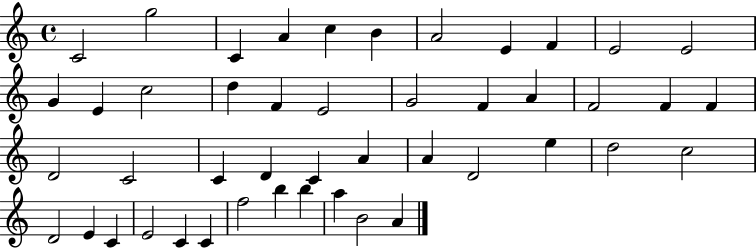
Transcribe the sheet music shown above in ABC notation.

X:1
T:
M:C
L:1/8
K:C
C4 g4 | C2 A2 c2 B2 | A4 E2 F2 | E4 E4 |
G2 E2 c4 | d2 F2 E4 | G4 F2 A2 | F4 F2 F2 |
D4 C4 | C2 D2 C2 A2 | A2 D4 e2 | d4 c4 |
D4 E2 C2 | E4 C2 C2 | f4 b2 b2 | a2 B4 A2 |]